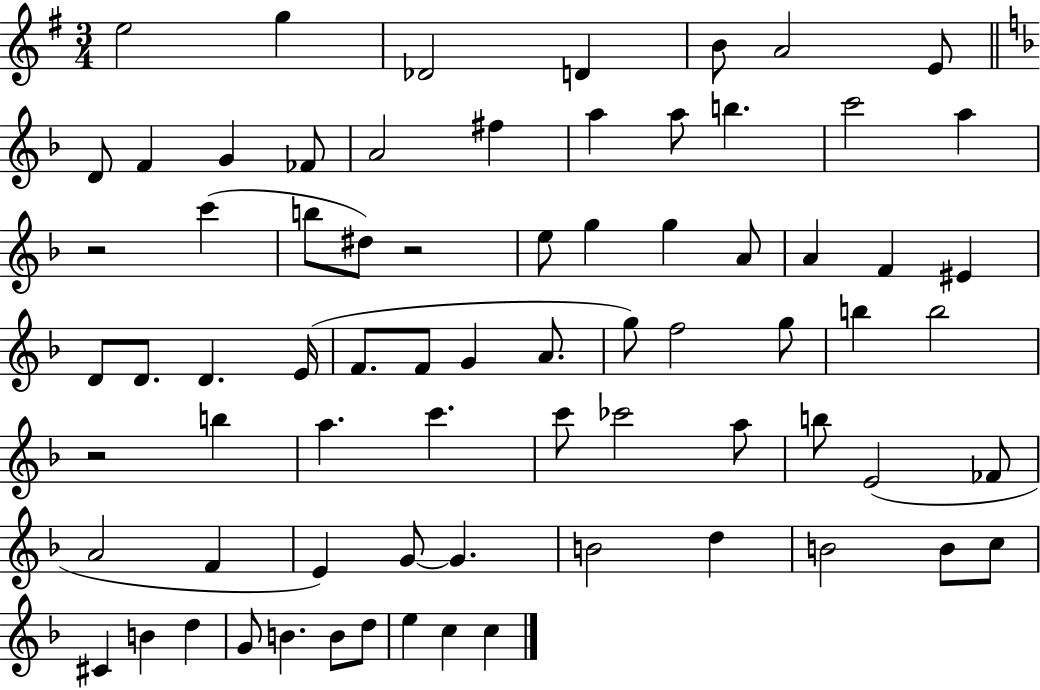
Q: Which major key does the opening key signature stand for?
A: G major